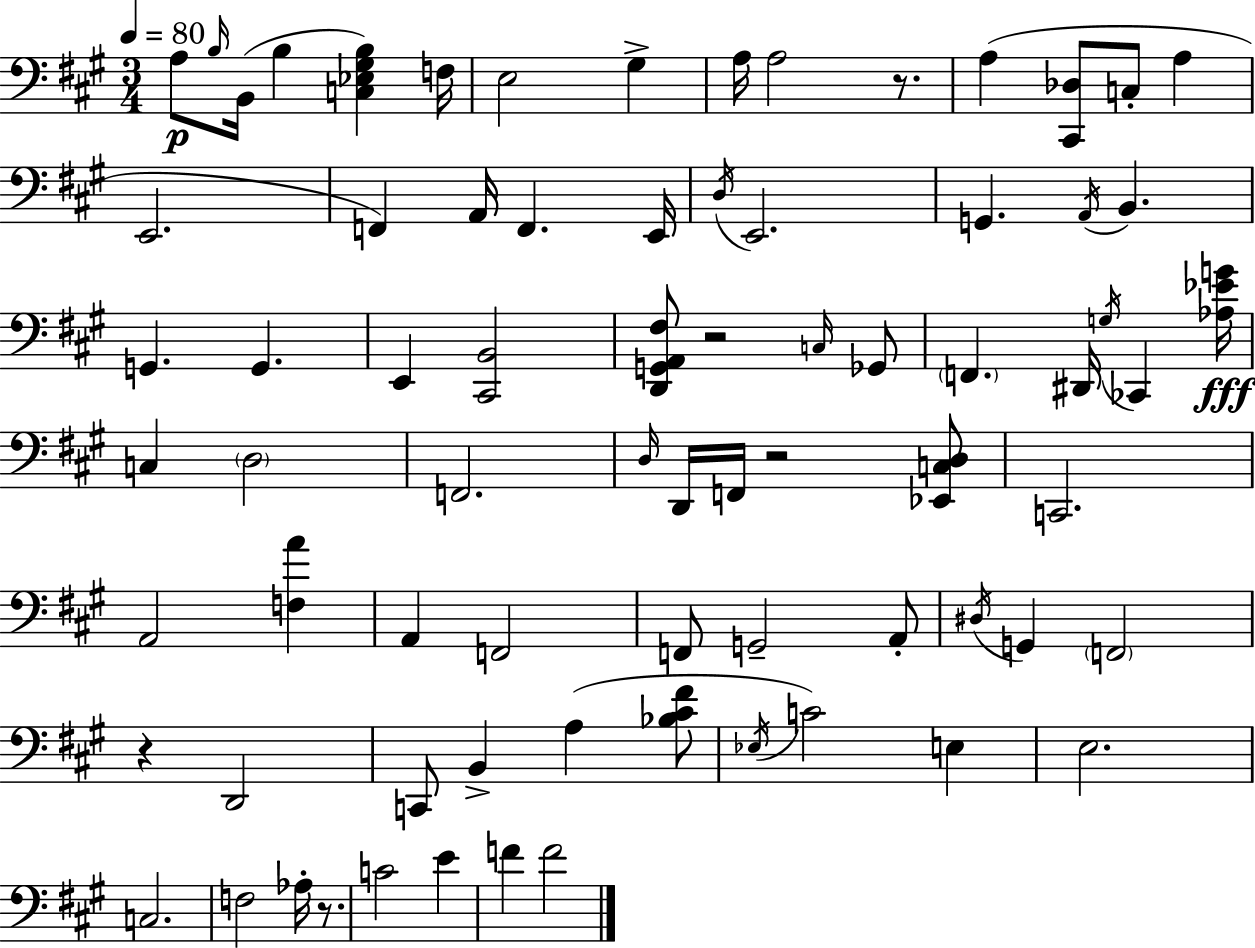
X:1
T:
M:3/4
L:1/8
Q:1/4=80
K:A clef=bass
!p!A, {B,/2} (B,,/2 B,2 [=C,_E,G,B,]2) =F,/2 | E,4 !accent!G,2 | A,/2 A,4 z3/2 | (A,2 [C,,_D,] .=C, A,2 |
E,,6 | =F,,2) A,,/2 =F,,3 E,,/2 | {/D,/2} E,,6 | =G,,3 {/A,,/2} B,,3 |
=G,,3 =G,,3 | E,,2 [C,,B,,]4 | [D,,=G,,A,,F,] z4 {=C,/2} _G,, | =F,,3 ^D,,/2 {/=G,/2} _C,,2 !fff![_A,_E=G]/2 |
=C,2 D,4 | =F,,6 | {D,/2} D,,/2 =F,,/2 z4 [_E,,=C,D,] | =C,,6 |
A,,4 [=F,A]2 | A,,2 =F,,4 | =F,, !tenuto!=G,,4 .A,, | {/^D,/2} =G,,2 =F,,4 |
z2 D,,4 | =C,, !accent!B,,2 (A,2 [_B,^CF] | {/_E,/2} =C4) =E,2 | E,6 |
=C,6 | =F,4 ._A,/2 z3/2 | =C4 E2 | =F2 =F4 |]